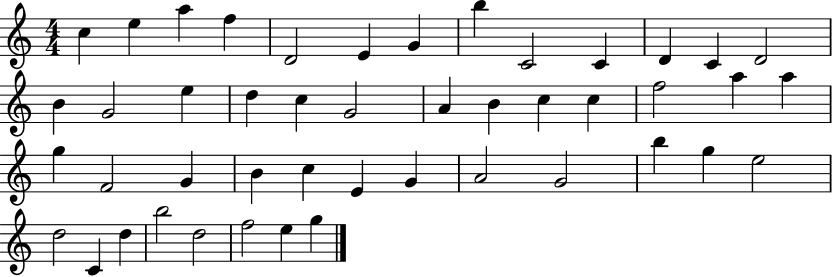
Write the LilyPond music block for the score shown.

{
  \clef treble
  \numericTimeSignature
  \time 4/4
  \key c \major
  c''4 e''4 a''4 f''4 | d'2 e'4 g'4 | b''4 c'2 c'4 | d'4 c'4 d'2 | \break b'4 g'2 e''4 | d''4 c''4 g'2 | a'4 b'4 c''4 c''4 | f''2 a''4 a''4 | \break g''4 f'2 g'4 | b'4 c''4 e'4 g'4 | a'2 g'2 | b''4 g''4 e''2 | \break d''2 c'4 d''4 | b''2 d''2 | f''2 e''4 g''4 | \bar "|."
}